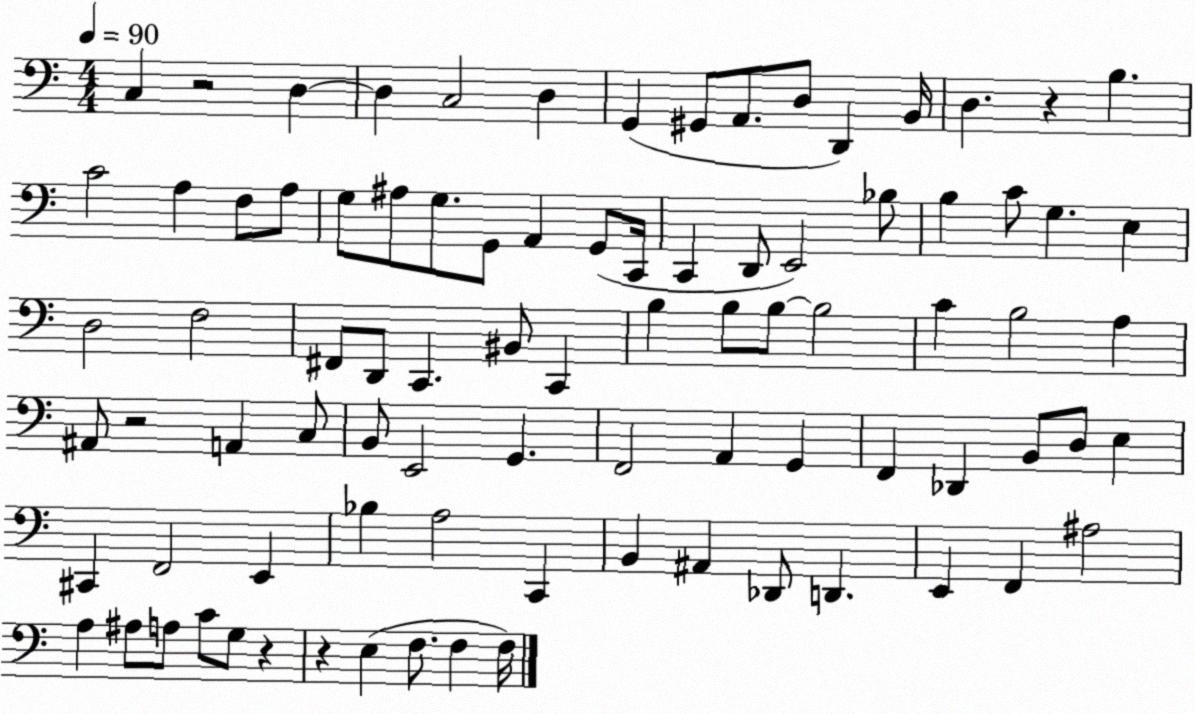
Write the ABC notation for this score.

X:1
T:
M:4/4
L:1/8
Q:1/4=90
K:C clef=bass
C,2 z4 D,2- | D,2 C,4 D,2 | (G,,2 ^G,, A,,3/2 D, D,,2) B,,/2 | D,3 z2 B,3 |
C4 A,2 F, A, | G, ^A, G,3/2 G,, =A,,2 (G,, C,,/2 | C,,2 D,, E,,4) _B, | B,2 C G,3 E,2 |
D,4 F,4 | ^F,, D,, C,,3 ^B,, C,,2 | B,2 B, B,- B,4 | C2 B,4 A,2 |
^A,, z4 =A,,2 C, | B,, E,,4 G,,3 | F,,4 A,,2 G,,2 | F,,2 _D,,2 B,, =D, E,2 |
^C,,2 F,,4 E,,2 | _B,2 A,4 C,,2 | B,,2 ^A,,2 _D,, =D,,3 | E,,2 F,,2 ^A,4 |
A,2 ^A, =A, C G, z2 | z2 (E,2 F,3/2 F,2 F,/2) |]